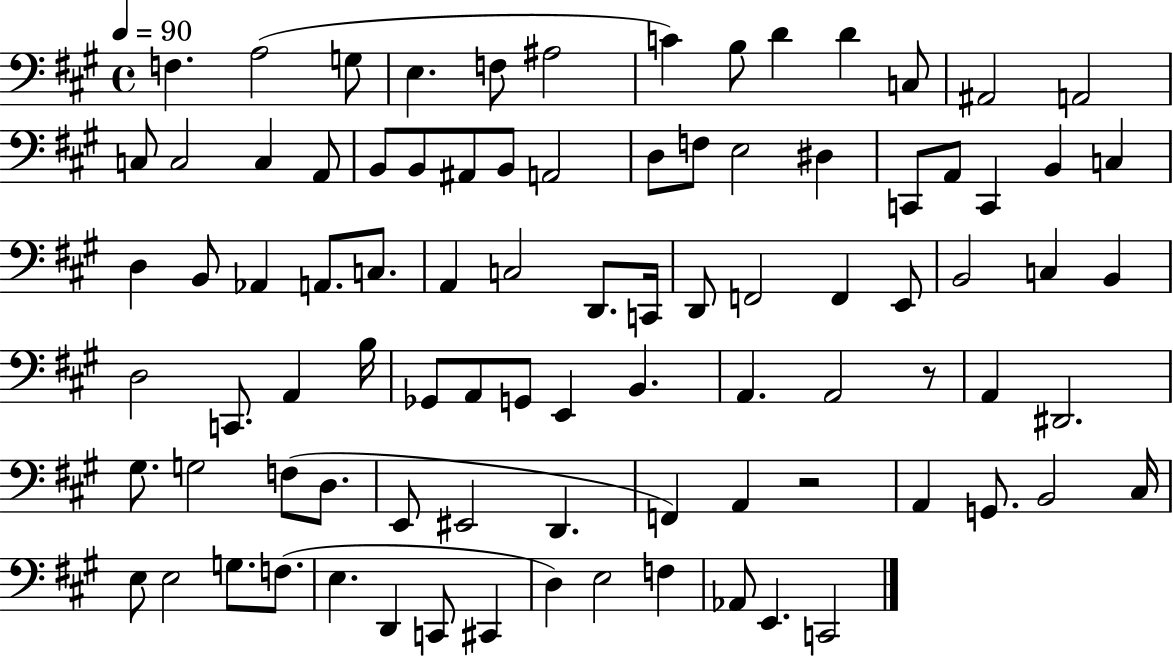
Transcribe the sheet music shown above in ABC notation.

X:1
T:
M:C
L:1/8
Q:1/4=90
K:A clef=bass
=F,3 (A,4 =G, | E,3 =F, ^A,4 | =C2) B, D2 D2 =C, | ^A,,4 =A,,4 |
=C, =C,4 =C,2 A,, | B,, B,, ^A,, B,, =A,,4 | D, =F, E,4 ^D,2 | =C,, A,, =C,,2 B,,2 =C,2 |
D,2 B,, _A,,2 =A,,3/2 =C,3/2 | A,,2 =C,4 D,,3/2 =C,,/2 | D,, =F,,4 =F,,2 E,, | B,,4 =C,2 B,,2 |
D,4 =C,,3/2 A,,2 B,/2 | _G,, A,, =G,, E,,2 B,,3 | A,,3 A,,4 z | A,,2 ^D,,6 |
G,3/2 =G,4 (=F, D,3/2 | E,, ^E,,4 D,,3 | =F,,2) A,,2 z4 | A,,2 =G,,3/2 B,,4 C,/2 |
E, E,4 =G,3/2 (=F,3/2 | E,3 D,,2 =C,, ^C,,2 | D,2) E,4 =F,2 | _A,, E,,3 =C,,4 |]